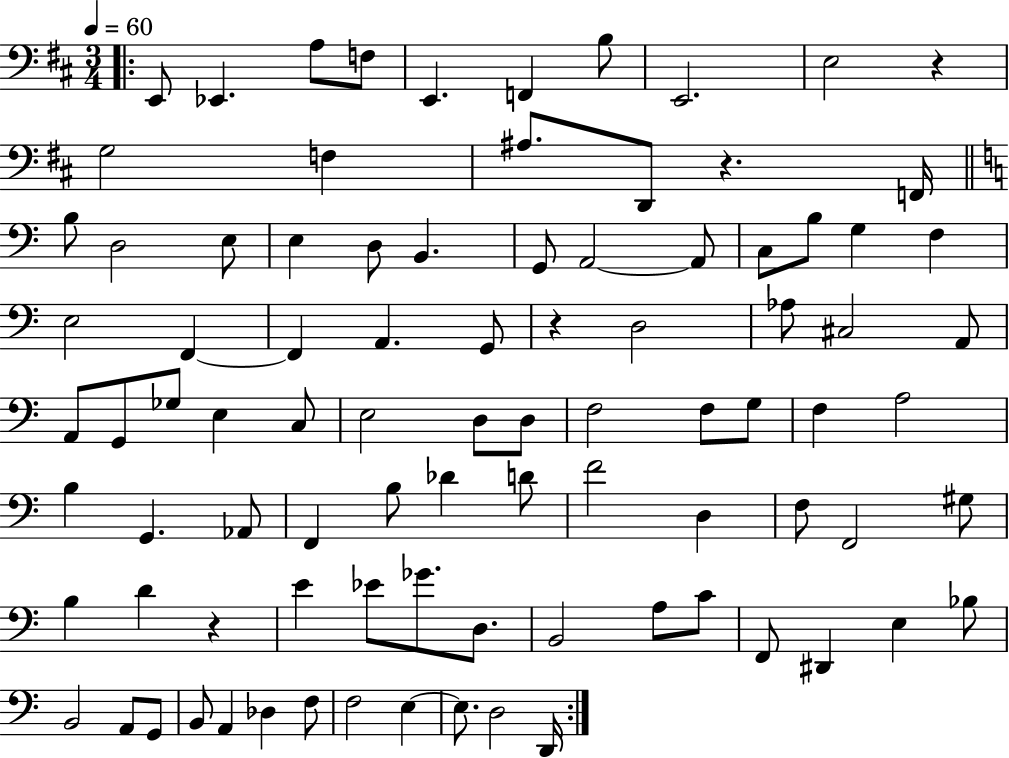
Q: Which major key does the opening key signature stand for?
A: D major